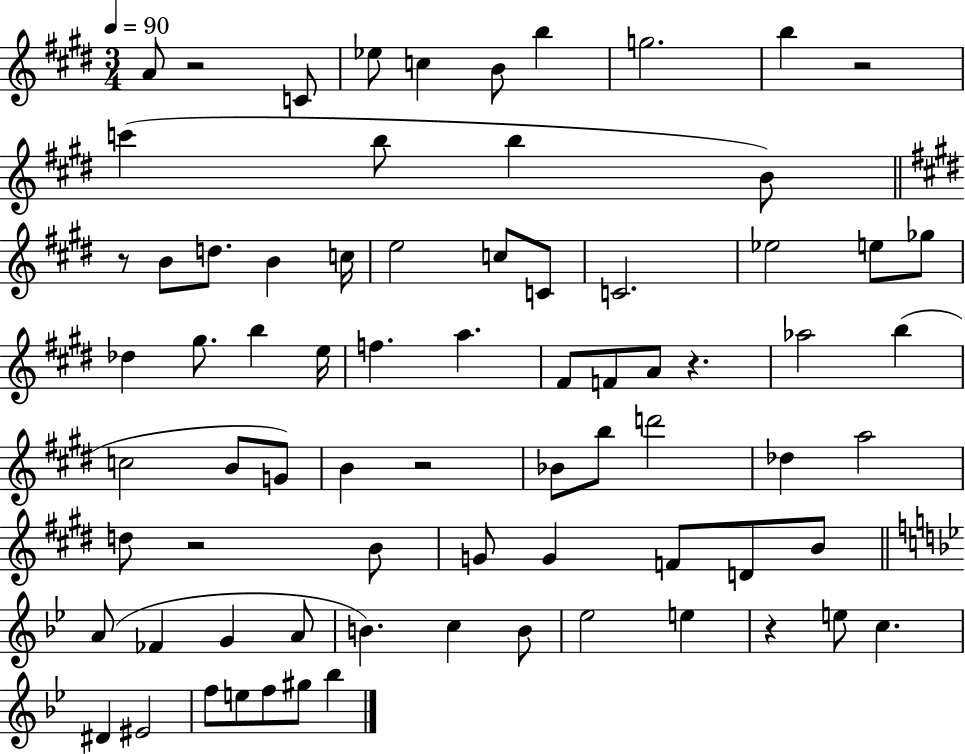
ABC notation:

X:1
T:
M:3/4
L:1/8
Q:1/4=90
K:E
A z4 =C | _e =c2 B b2 | =g6 | b2 z4 |
(=c'2 b b2 B) ||
K:E
z B =d3/2 B2 =c/2 | e4 =c =C | =C6 | _e4 =e _g |
_d2 g3/2 b2 e/2 | =f3 a3 | F =F A z3 | _a4 (b2 |
=c4 B =G) | B2 z4 | _B =b =d'4 | _d2 a4 |
=d z4 B | =G =G2 =F =D B ||
K:Gm
(A _F2 G2 A | =B3) c2 =B | e4 =e2 | z2 =e c3 |
^D2 ^E4 | f =e f ^g b2 |]